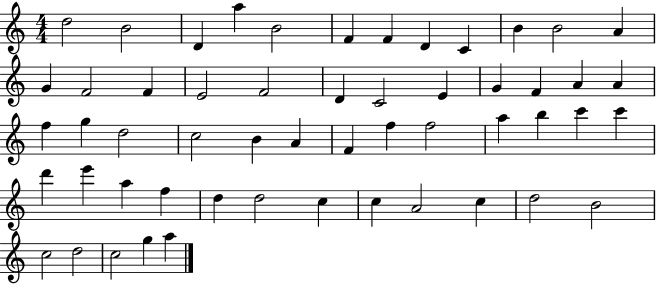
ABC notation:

X:1
T:
M:4/4
L:1/8
K:C
d4 B4 | D2 a2 B4 | F2 F2 D2 C2 | B2 B4 A2 |
G2 F4 F2 | E4 F4 | D2 C4 E2 | G2 F2 A2 A2 |
f2 g2 d4 | c4 B2 A2 | F2 f2 f4 | a2 b2 c'2 c'2 |
d'2 e'2 a2 f2 | d2 d4 c2 | c2 A4 c2 | d4 B4 |
c4 d4 | c4 g2 a2 |]